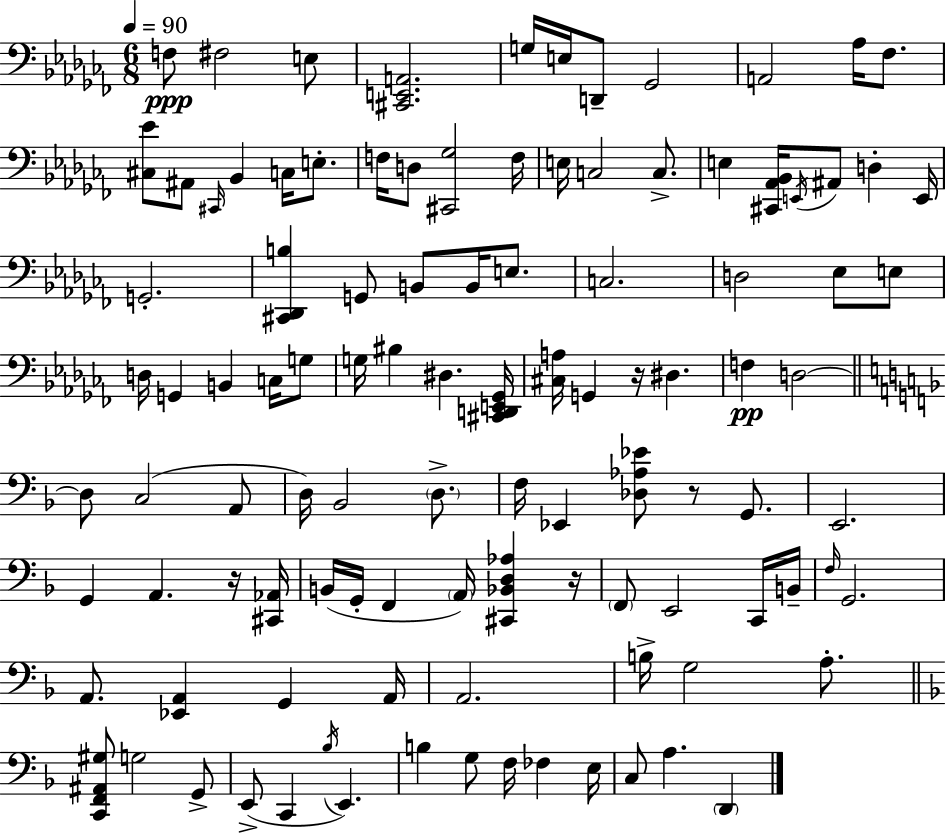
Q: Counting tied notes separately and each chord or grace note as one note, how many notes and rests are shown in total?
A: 106